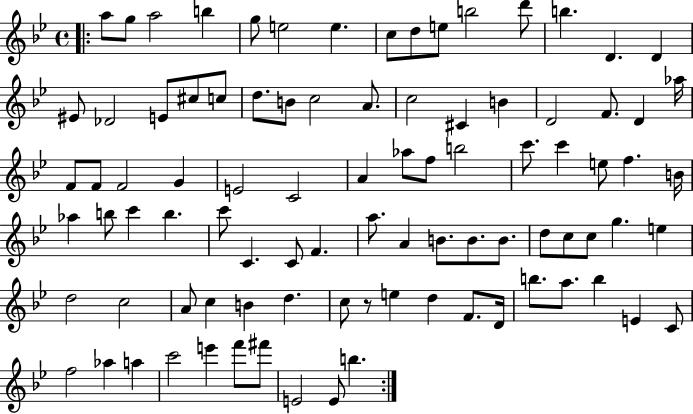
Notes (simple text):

A5/e G5/e A5/h B5/q G5/e E5/h E5/q. C5/e D5/e E5/e B5/h D6/e B5/q. D4/q. D4/q E#4/e Db4/h E4/e C#5/e C5/e D5/e. B4/e C5/h A4/e. C5/h C#4/q B4/q D4/h F4/e. D4/q Ab5/s F4/e F4/e F4/h G4/q E4/h C4/h A4/q Ab5/e F5/e B5/h C6/e. C6/q E5/e F5/q. B4/s Ab5/q B5/e C6/q B5/q. C6/e C4/q. C4/e F4/q. A5/e. A4/q B4/e. B4/e. B4/e. D5/e C5/e C5/e G5/q. E5/q D5/h C5/h A4/e C5/q B4/q D5/q. C5/e R/e E5/q D5/q F4/e. D4/s B5/e. A5/e. B5/q E4/q C4/e F5/h Ab5/q A5/q C6/h E6/q F6/e F#6/e E4/h E4/e B5/q.